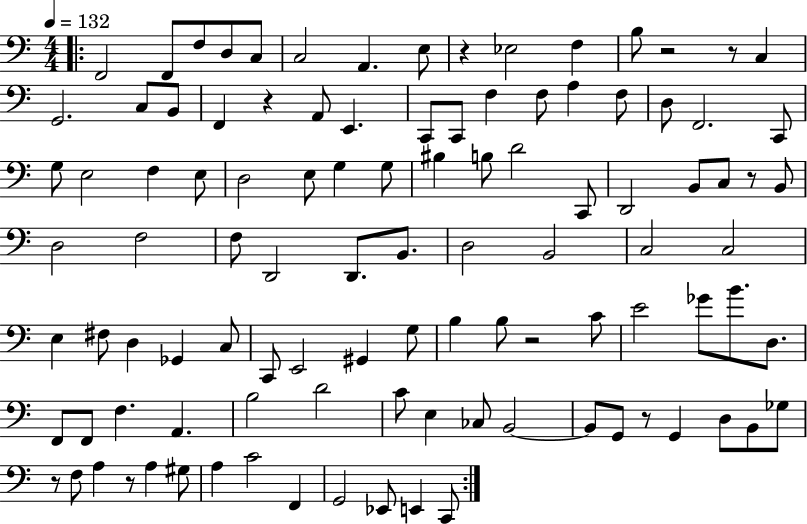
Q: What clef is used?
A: bass